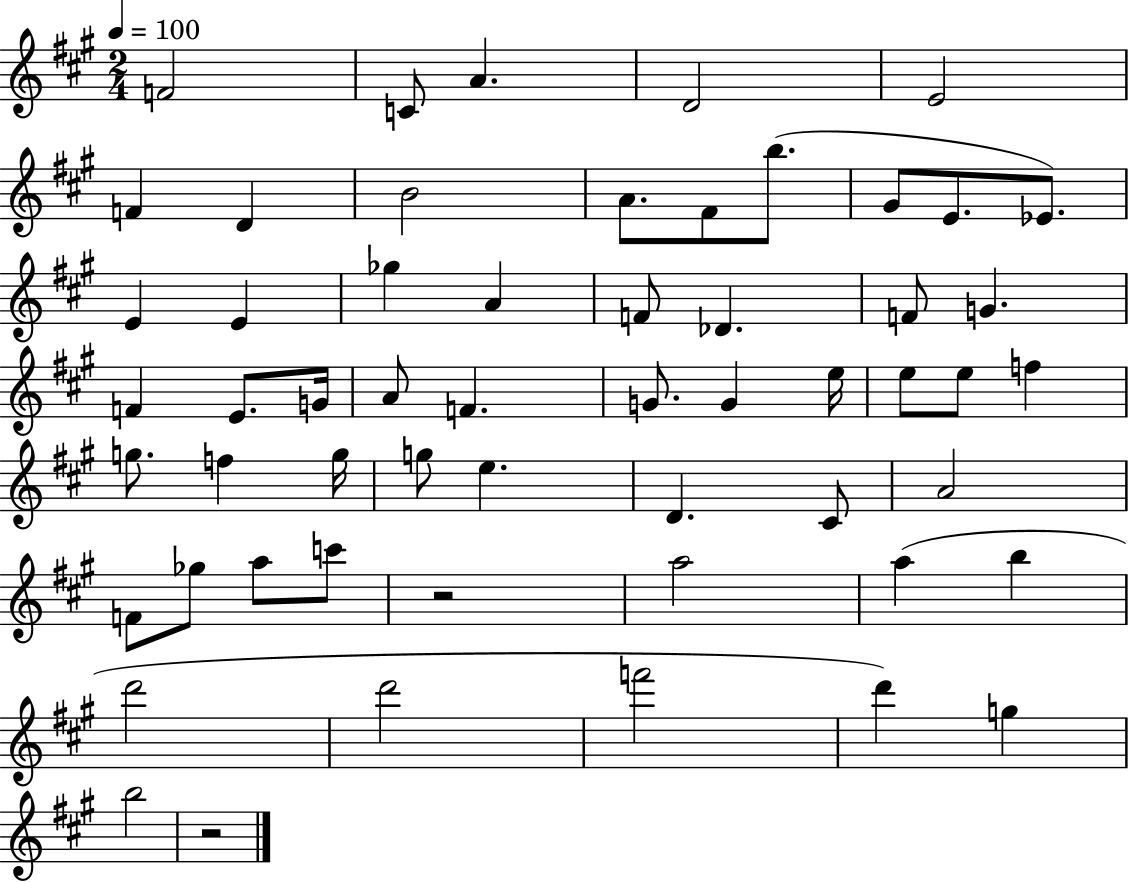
{
  \clef treble
  \numericTimeSignature
  \time 2/4
  \key a \major
  \tempo 4 = 100
  f'2 | c'8 a'4. | d'2 | e'2 | \break f'4 d'4 | b'2 | a'8. fis'8 b''8.( | gis'8 e'8. ees'8.) | \break e'4 e'4 | ges''4 a'4 | f'8 des'4. | f'8 g'4. | \break f'4 e'8. g'16 | a'8 f'4. | g'8. g'4 e''16 | e''8 e''8 f''4 | \break g''8. f''4 g''16 | g''8 e''4. | d'4. cis'8 | a'2 | \break f'8 ges''8 a''8 c'''8 | r2 | a''2 | a''4( b''4 | \break d'''2 | d'''2 | f'''2 | d'''4) g''4 | \break b''2 | r2 | \bar "|."
}